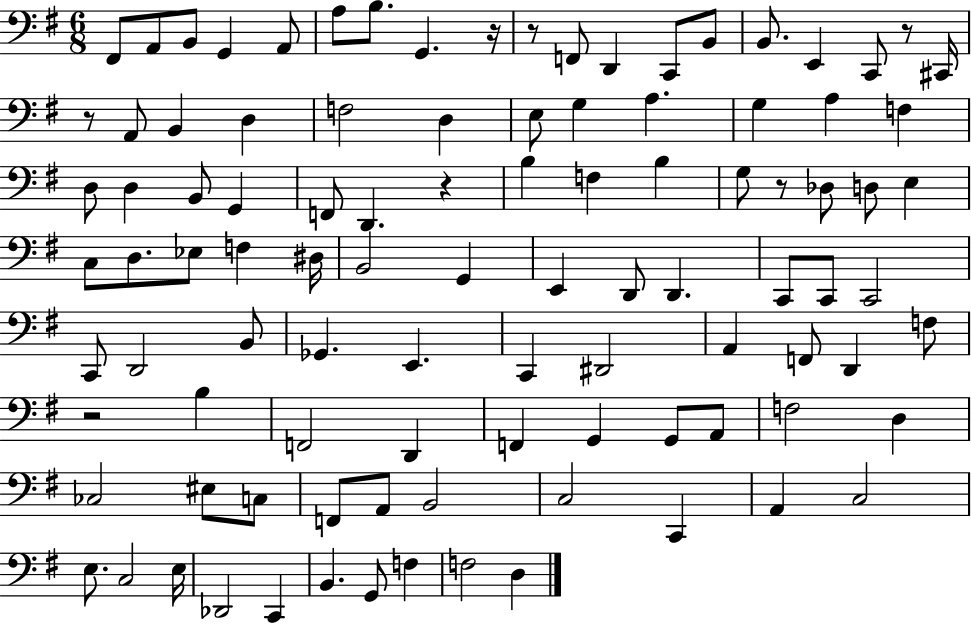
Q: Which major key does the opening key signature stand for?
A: G major